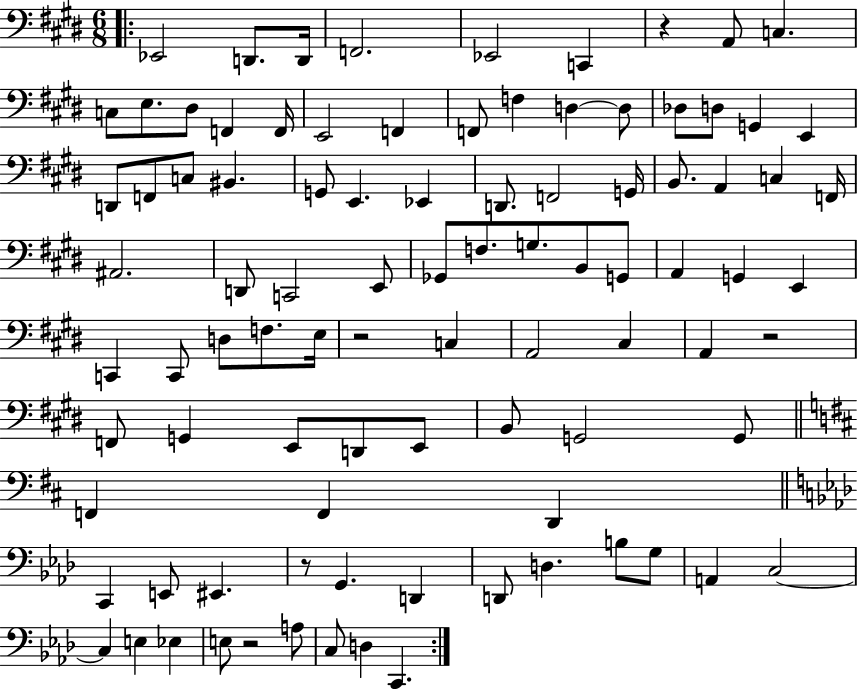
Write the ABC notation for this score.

X:1
T:
M:6/8
L:1/8
K:E clef=bass
|: _E,,4 =D,,3/2 =D,,/2 | =F,,6 | _E,,4 =C,,2 | z2 A,, =C,3 |
=C, E,3/2 D, =F,,2 =F,,/2 | E,,4 =F,,2 | =F,, =F,2 =D,2- =D, | _D, =D, =G,,2 E,,2 |
=D,, =F,, =C, ^B,,3 | =G,, E,,3 _E,,2 | =D,,3/2 =F,,4 =G,,/2 | B,,3/2 A,,2 =C,2 =F,,/2 |
^A,,6 | =D,, =C,,4 E,, | _G,, =F,3/2 =G,3/2 B,, =G,, | A,,2 =G,,2 E,,2 |
=C,,2 =C,, =D, =F,3/2 E,/2 | z4 =C,2 | A,,4 C,2 | A,,2 z4 |
=F,, =G,,2 E,, =D,, E,, | B,, =G,,4 =G,, ||
K:D clef=bass
=F,,2 =F,,2 D,,2 ||
K:Ab clef=bass
C,,2 =E,, ^E,,3 | z G,,3 =D,,2 | =D,, =D,3 =B, G, | =A,,2 C,4- |
C,2 =E,2 _E,2 | =E, z4 =A, | C, =D,2 C,,3 :|